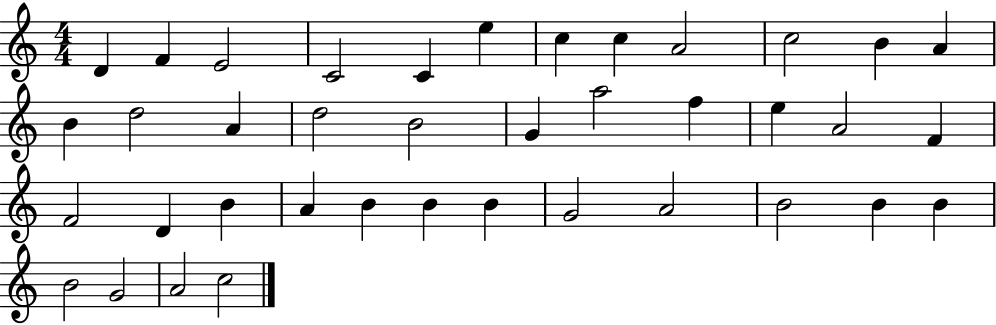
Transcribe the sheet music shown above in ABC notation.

X:1
T:
M:4/4
L:1/8
K:C
D2 F2 E4 | C4 C2 e2 | c2 c2 A4 | c4 B2 A2 |
B2 d4 A2 | d4 B4 | G2 a4 f2 | e2 A4 F2 |
F4 D2 B2 | A2 B2 B2 B2 | G4 A4 | B4 B2 B2 |
B4 G4 | A4 c4 |]